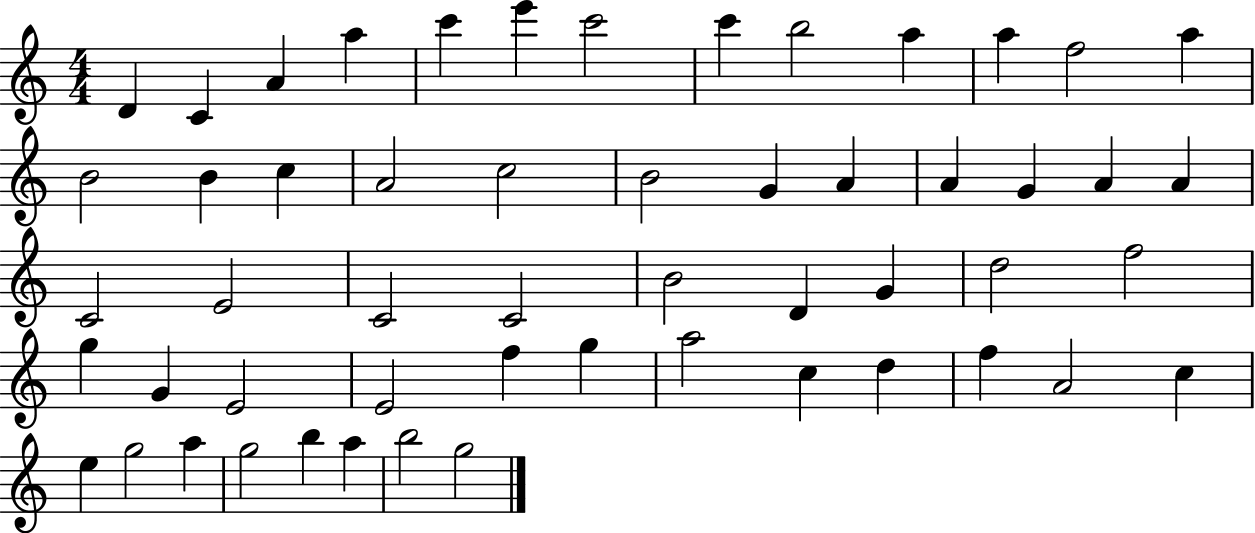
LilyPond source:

{
  \clef treble
  \numericTimeSignature
  \time 4/4
  \key c \major
  d'4 c'4 a'4 a''4 | c'''4 e'''4 c'''2 | c'''4 b''2 a''4 | a''4 f''2 a''4 | \break b'2 b'4 c''4 | a'2 c''2 | b'2 g'4 a'4 | a'4 g'4 a'4 a'4 | \break c'2 e'2 | c'2 c'2 | b'2 d'4 g'4 | d''2 f''2 | \break g''4 g'4 e'2 | e'2 f''4 g''4 | a''2 c''4 d''4 | f''4 a'2 c''4 | \break e''4 g''2 a''4 | g''2 b''4 a''4 | b''2 g''2 | \bar "|."
}